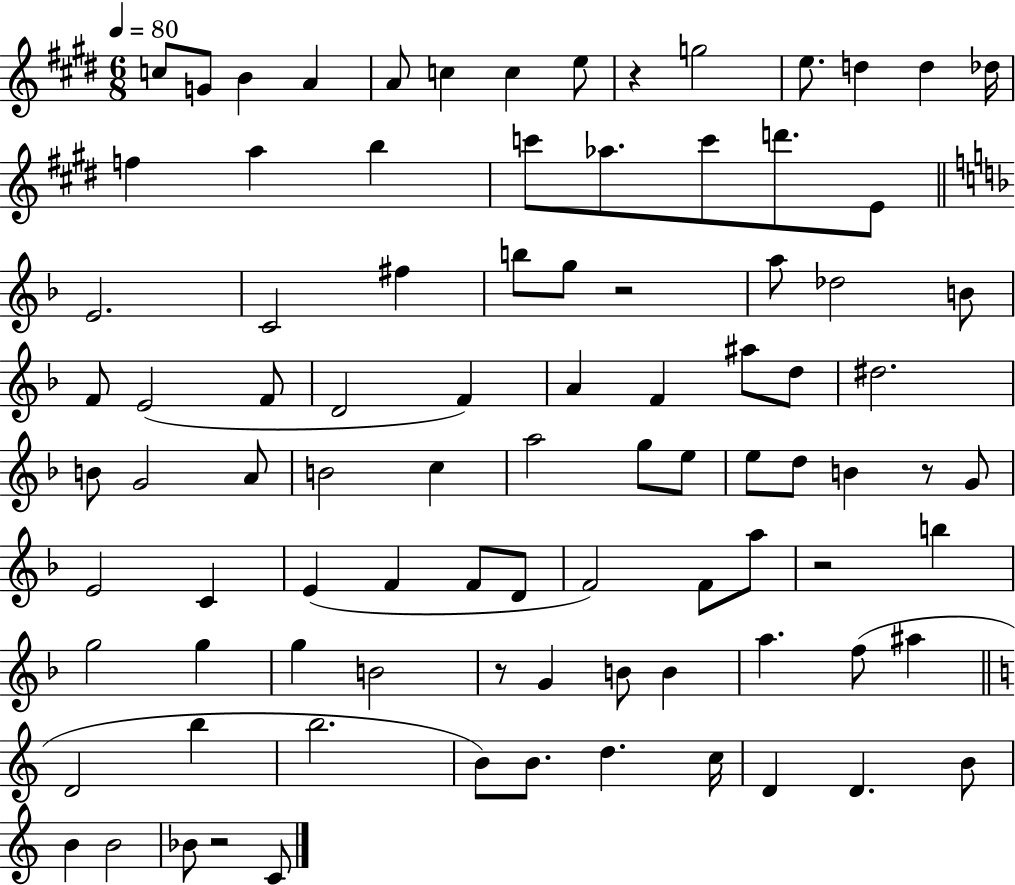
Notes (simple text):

C5/e G4/e B4/q A4/q A4/e C5/q C5/q E5/e R/q G5/h E5/e. D5/q D5/q Db5/s F5/q A5/q B5/q C6/e Ab5/e. C6/e D6/e. E4/e E4/h. C4/h F#5/q B5/e G5/e R/h A5/e Db5/h B4/e F4/e E4/h F4/e D4/h F4/q A4/q F4/q A#5/e D5/e D#5/h. B4/e G4/h A4/e B4/h C5/q A5/h G5/e E5/e E5/e D5/e B4/q R/e G4/e E4/h C4/q E4/q F4/q F4/e D4/e F4/h F4/e A5/e R/h B5/q G5/h G5/q G5/q B4/h R/e G4/q B4/e B4/q A5/q. F5/e A#5/q D4/h B5/q B5/h. B4/e B4/e. D5/q. C5/s D4/q D4/q. B4/e B4/q B4/h Bb4/e R/h C4/e